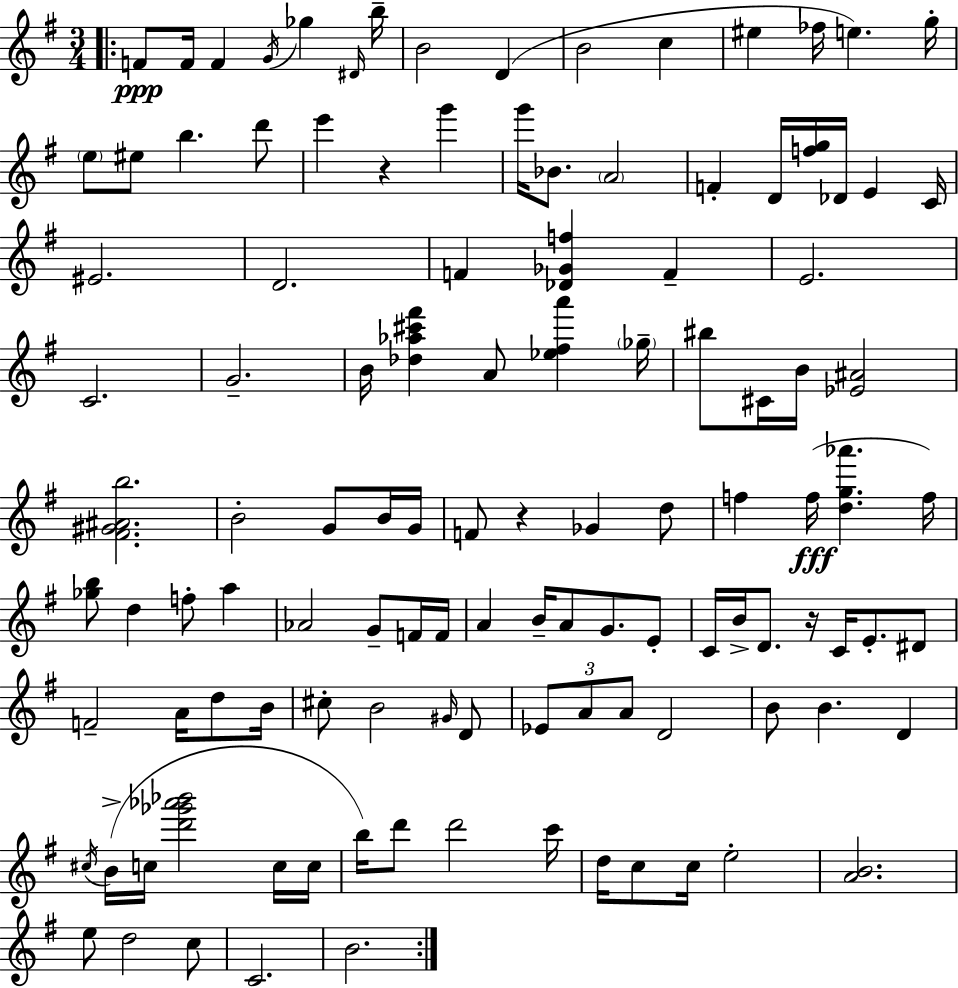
F4/e F4/s F4/q {G4/s} Gb5/q {D#4/s} B5/s B4/h D4/q B4/h C5/q E#5/q Fb5/s E5/q. G5/s E5/e E#5/e B5/q. D6/e E6/q R/q G6/q G6/s Bb4/e. A4/h F4/q D4/s [F5,G5]/s Db4/s E4/q C4/s E#4/h. D4/h. F4/q [Db4,Gb4,F5]/q F4/q E4/h. C4/h. G4/h. B4/s [Db5,Ab5,C#6,F#6]/q A4/e [Eb5,F#5,A6]/q Gb5/s B#5/e C#4/s B4/s [Eb4,A#4]/h [F#4,G#4,A#4,B5]/h. B4/h G4/e B4/s G4/s F4/e R/q Gb4/q D5/e F5/q F5/s [D5,G5,Ab6]/q. F5/s [Gb5,B5]/e D5/q F5/e A5/q Ab4/h G4/e F4/s F4/s A4/q B4/s A4/e G4/e. E4/e C4/s B4/s D4/e. R/s C4/s E4/e. D#4/e F4/h A4/s D5/e B4/s C#5/e B4/h {G#4/s} D4/e 3(Eb4/e A4/e A4/e) D4/h B4/e B4/q. D4/q {C#5/s} B4/s C5/s [D6,Gb6,Ab6,Bb6]/h C5/s C5/s B5/s D6/e D6/h C6/s D5/s C5/e C5/s E5/h [A4,B4]/h. E5/e D5/h C5/e C4/h. B4/h.